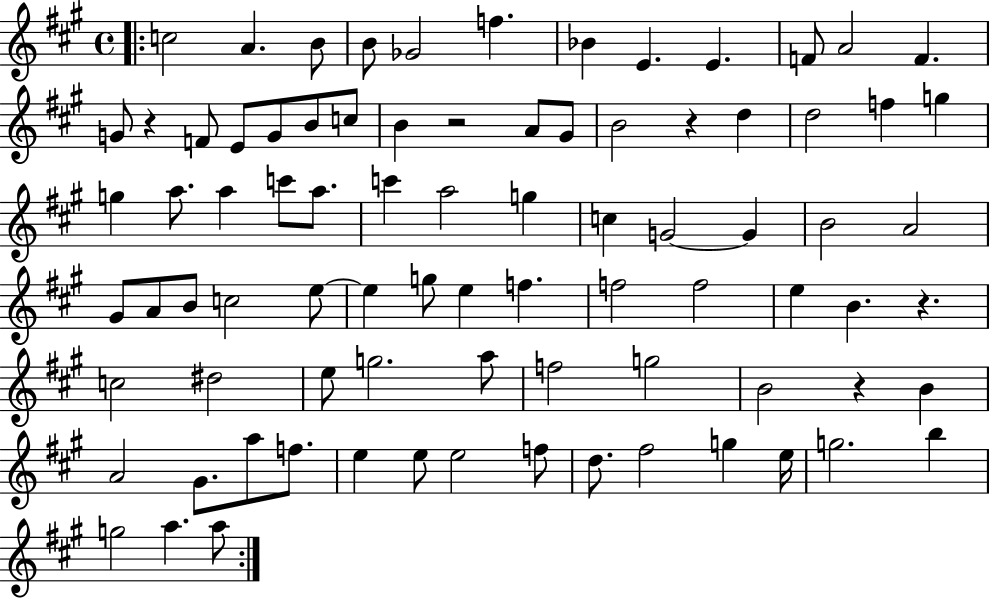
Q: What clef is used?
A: treble